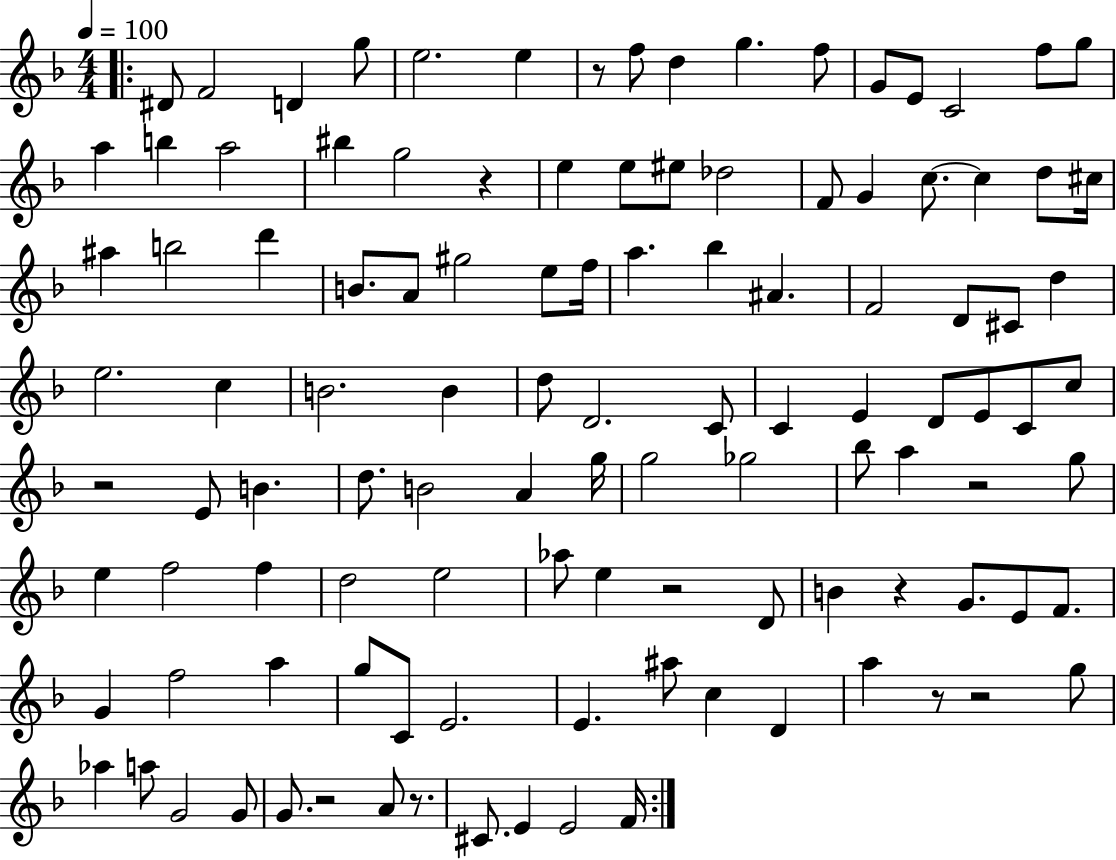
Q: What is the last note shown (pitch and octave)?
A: F4